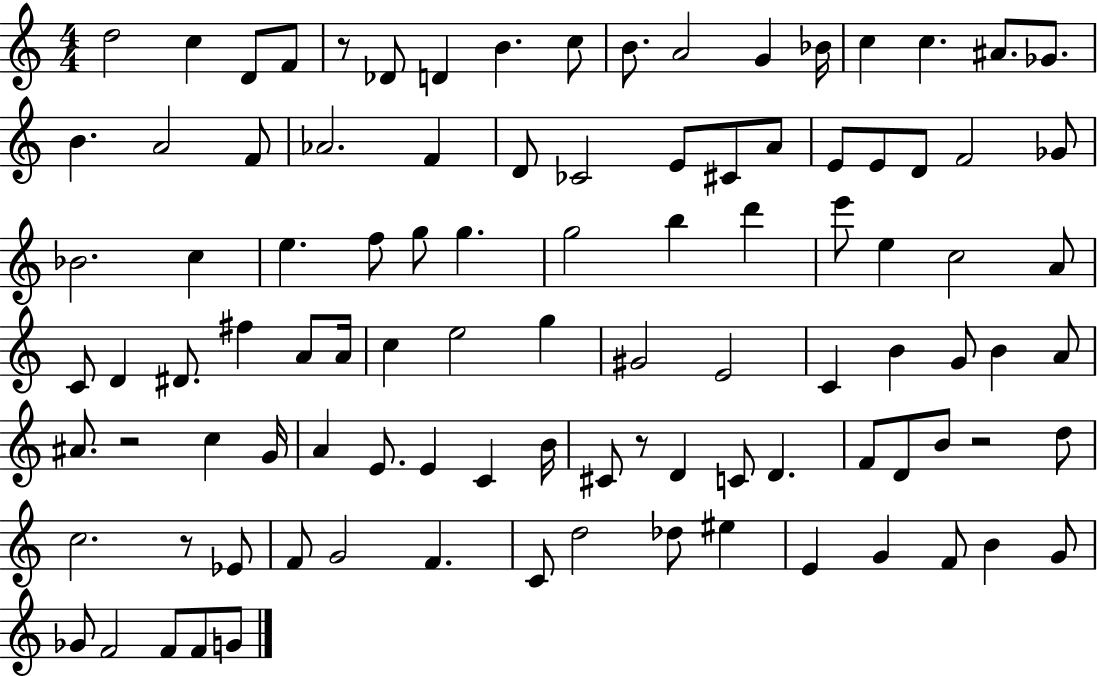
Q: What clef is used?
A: treble